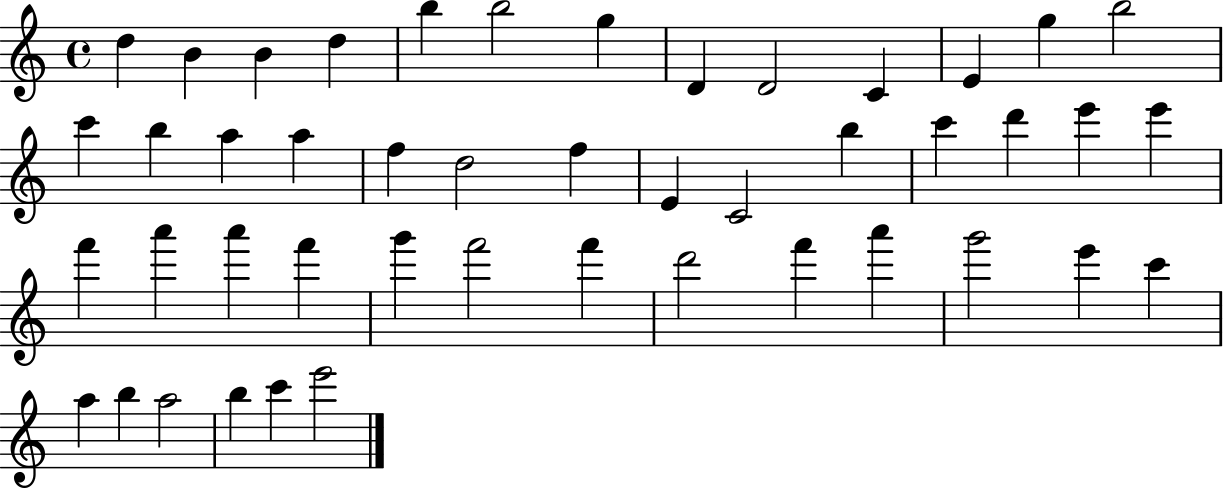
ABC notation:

X:1
T:
M:C
L:1/8
K:C
d2 B2 B2 d2 | b2 b4 g2 | D2 D4 C2 | E2 g2 b4 |
c'2 b2 a2 a2 | f2 d4 f2 | E2 C4 b2 | c'2 d'2 e'2 e'2 |
f'2 a'2 a'2 f'2 | g'2 f'4 f'2 | d'4 f'2 a'2 | g'4 e'2 c'2 |
a2 b2 a4 | b2 c'2 e'4 |]